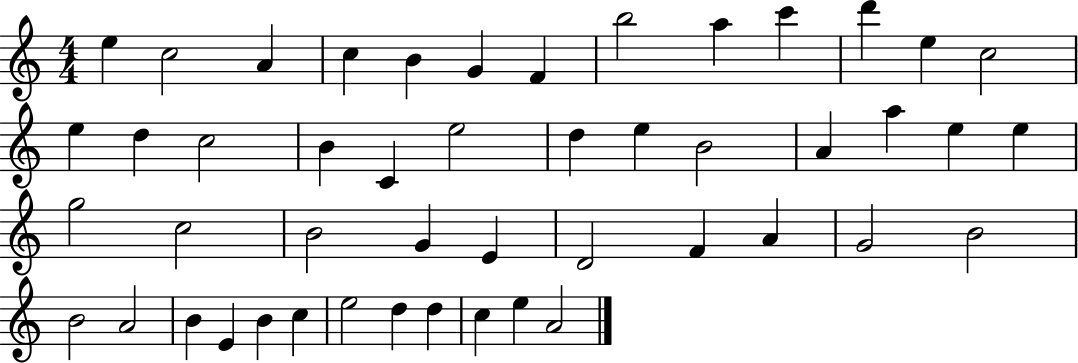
{
  \clef treble
  \numericTimeSignature
  \time 4/4
  \key c \major
  e''4 c''2 a'4 | c''4 b'4 g'4 f'4 | b''2 a''4 c'''4 | d'''4 e''4 c''2 | \break e''4 d''4 c''2 | b'4 c'4 e''2 | d''4 e''4 b'2 | a'4 a''4 e''4 e''4 | \break g''2 c''2 | b'2 g'4 e'4 | d'2 f'4 a'4 | g'2 b'2 | \break b'2 a'2 | b'4 e'4 b'4 c''4 | e''2 d''4 d''4 | c''4 e''4 a'2 | \break \bar "|."
}